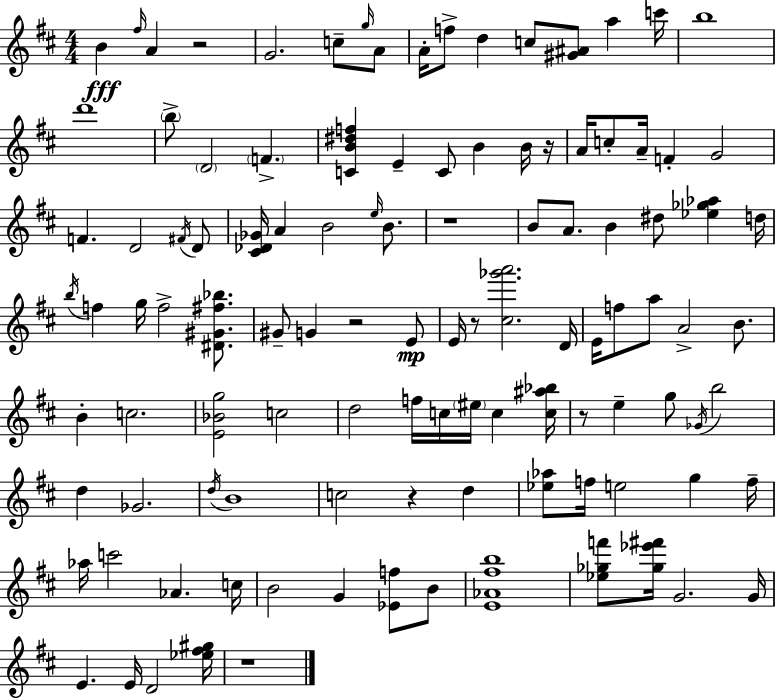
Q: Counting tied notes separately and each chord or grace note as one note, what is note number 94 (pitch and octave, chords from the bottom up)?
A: [E4,Ab4,F#5,B5]